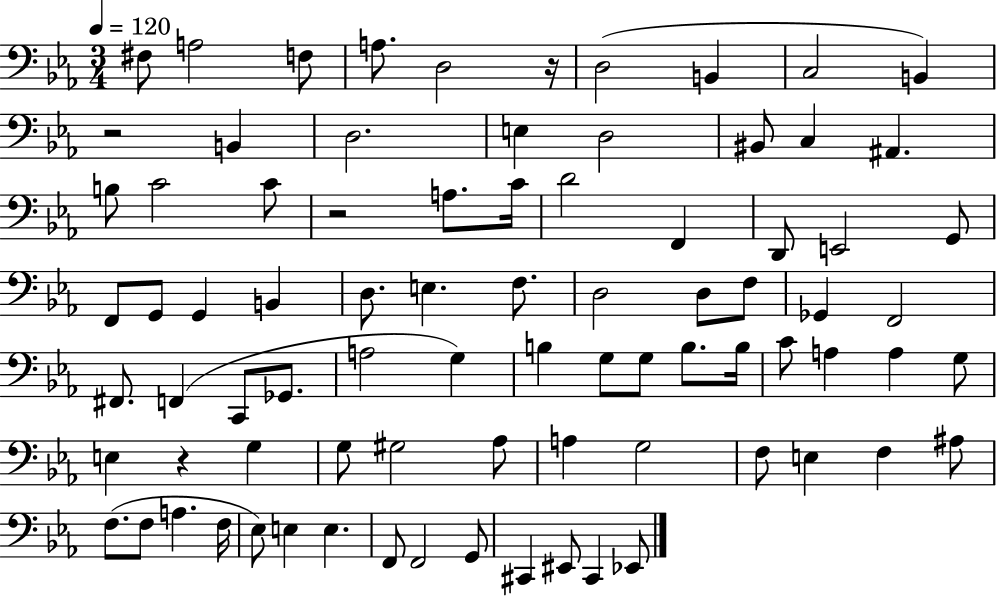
X:1
T:
M:3/4
L:1/8
Q:1/4=120
K:Eb clef=bass
^F, =A,4 =F, | =A,3/2 D,4 z/2 | (D,4 =B,,2 | C,4 =B,,2) |
z4 =B,,2 | D,6 | =E,2 D,4 | ^B,, C,2 ^A,,3 |
=B, C4 C | z4 =A,3/2 C/2 | D4 F,,2 | D,, =E,,4 G,, |
F,, G,, G,,2 =B,,2 | D,3/2 =E,3 F,3/2 | D,4 D, F, | _G,,2 F,,4 |
^F,,3/2 (=F,,2 C,, _G,,3/2 | =A,4 G,2) | =B,2 G, G, =B,3/2 =B,/2 | C =A,2 =A,2 G, |
=E,2 z2 G,2 | G, ^G,4 A, | =A,2 G,4 | F, =E,2 F,2 ^A, |
(F,3/2 F, =A,3 F,/2 | E,) =E,2 =E,3 | F,, F,,4 G,, | ^C,,2 ^E,, ^C,,2 _E,, |]